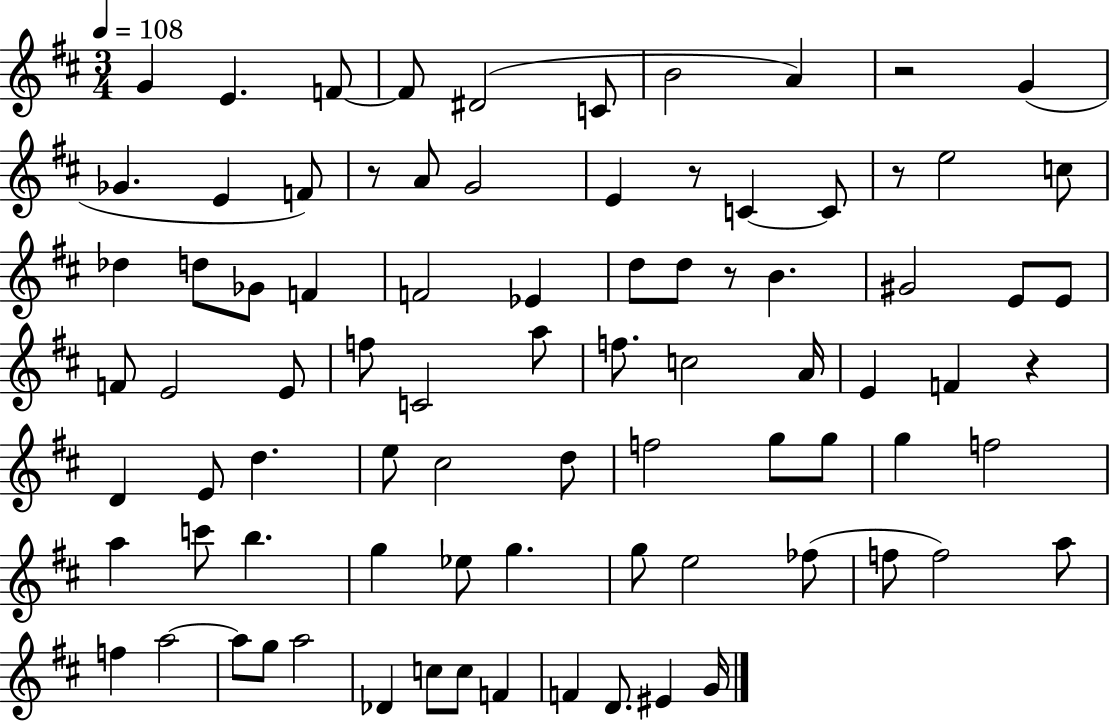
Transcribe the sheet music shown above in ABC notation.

X:1
T:
M:3/4
L:1/8
Q:1/4=108
K:D
G2 E3 =F- | =F (^D4 =C | B4 A2) | z4 (G2 |
_G3 E2 =F) | z A G4 | E2 z =C2- =C | z e4 =c |
_d2 =d _G =F2 | =F4 _E2 | d d z B3 | ^G4 E E |
=F E4 E | =f =C4 a | =f3/2 =c4 A/2 | E2 =F2 z2 |
D2 E d3 | e c4 d | =f4 g g | g2 =f4 |
a2 =c' b3 | g2 _e g3 | g e4 (_f | =f =f4) a |
=f2 a4- | a g a4 | _D2 =c =c =F2 | =F2 D3/2 ^E2 G/2 |]